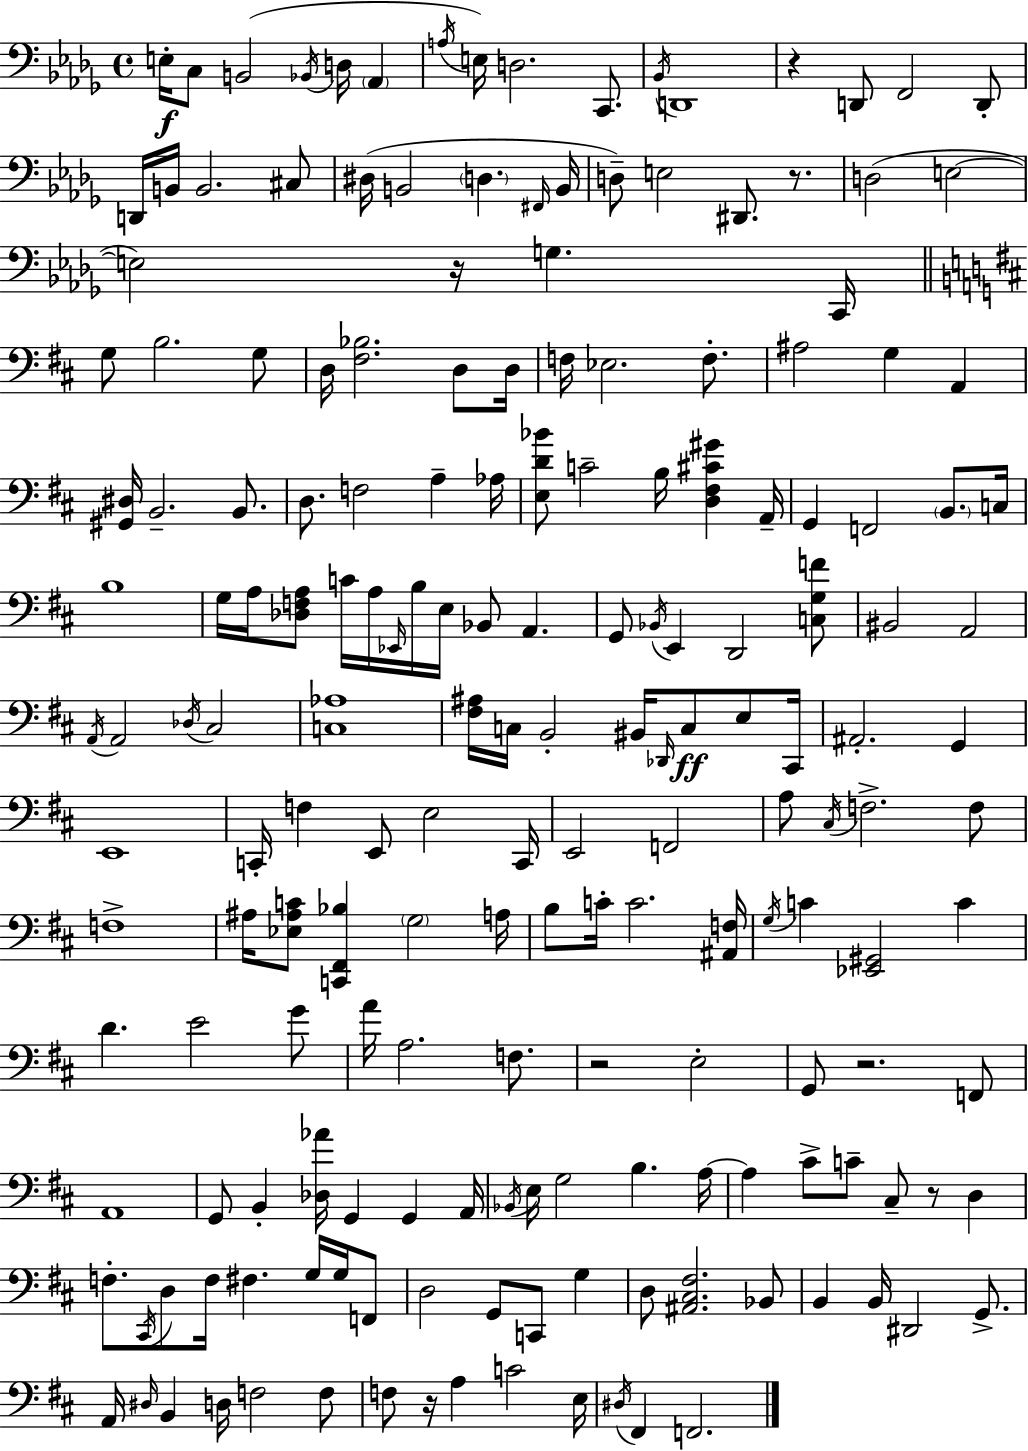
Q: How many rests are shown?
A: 7